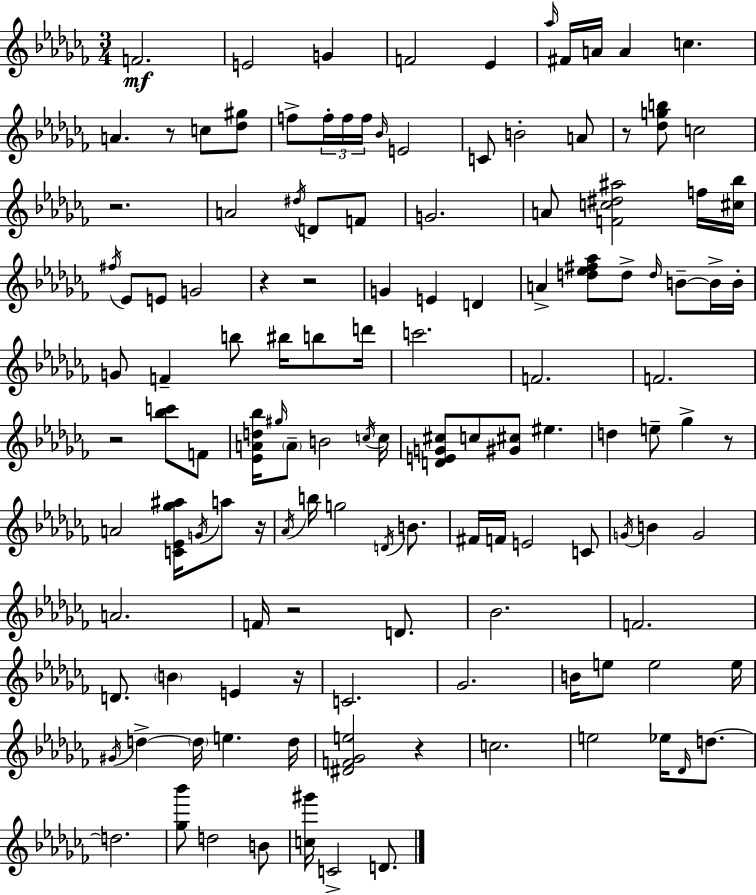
X:1
T:
M:3/4
L:1/8
K:Abm
!mf!=F6 | =E4 =G2 | =F4 E2 | {a/2} ^F/2 =A/2 =A2 =c3 |
=A3 z =c [d^g] | !accent!=f (3.=f/2 =f/2 =f/2 {B/2} =E4 | =C .=B4 =A | z [d=g=b] =c4 |
z6 | =A4 {/^d/2} =D =F | =G6 | =A [=F=c^d^a]4 =f/2 [^cb]/2 |
{/^f/2} E =E =G4 | z2 z4 | =G2 =E2 =D2 | !accent!=A2 [=de^f_a] !accent!=d {=d/2} !tenuto!=B- !accent!=B/2 .=B/2 |
=G !tenuto!=F2 =b ^b/2 =b =d'/2 | =c'6 | =F6 | =F6 |
z4 [b=c'] =F | [E=A=db]/2 {^g/2} !tenuto!=A =B4 {/=c/2} =c/2 | [=D=E=G^c] =c [^G^c] ^e3 | =d2 !tenuto!=e !accent!g2 z |
=A4 [=CEg^a]/2 {/=G/2} =a z/2 | {/A/2} =b/2 =g4 {/=D/2} =B3/2 | ^F/2 =F/2 =E4 =C | {/=G/2} =B2 =G4 |
=A6 | =F/2 z4 =D3/2 | B6 | =F6 |
=D3/2 =B2 =E2 z/2 | =C6 | G6 | =B/2 =e =e4 =e/2 |
{/^G/2} !accent!=d2- =d/2 =e3 =d/2 | [^D=FG=e]4 z2 | =c6 | =e4 _e/2 {D/2} =d3/2- |
=d6 | [gb'] =d4 =B | [=c^g']/2 !accent!=C4 =D3/2 |]